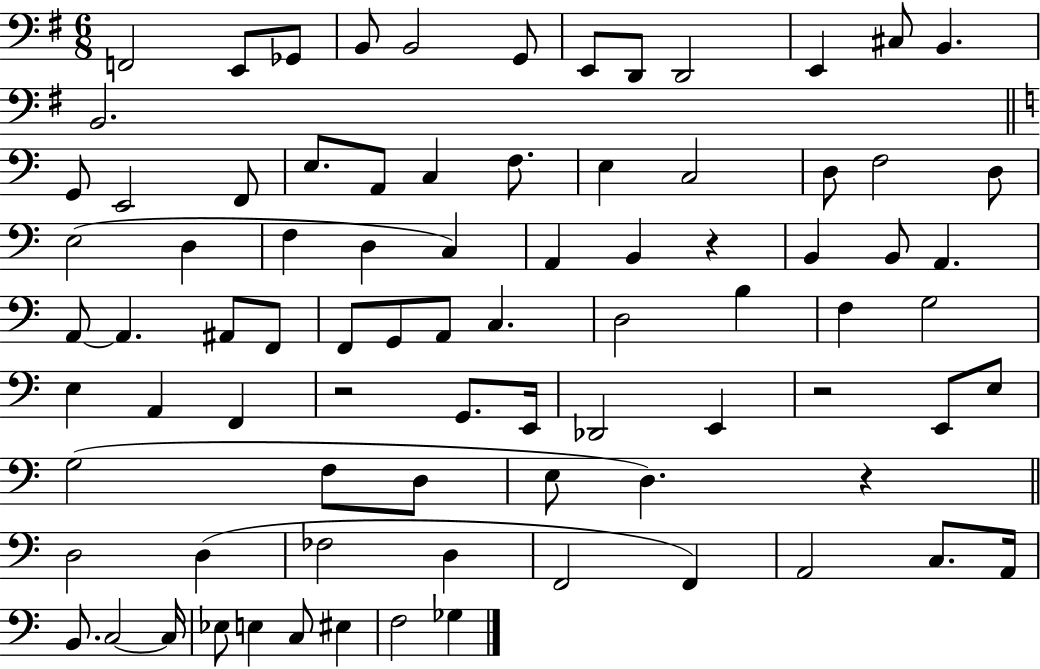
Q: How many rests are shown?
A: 4